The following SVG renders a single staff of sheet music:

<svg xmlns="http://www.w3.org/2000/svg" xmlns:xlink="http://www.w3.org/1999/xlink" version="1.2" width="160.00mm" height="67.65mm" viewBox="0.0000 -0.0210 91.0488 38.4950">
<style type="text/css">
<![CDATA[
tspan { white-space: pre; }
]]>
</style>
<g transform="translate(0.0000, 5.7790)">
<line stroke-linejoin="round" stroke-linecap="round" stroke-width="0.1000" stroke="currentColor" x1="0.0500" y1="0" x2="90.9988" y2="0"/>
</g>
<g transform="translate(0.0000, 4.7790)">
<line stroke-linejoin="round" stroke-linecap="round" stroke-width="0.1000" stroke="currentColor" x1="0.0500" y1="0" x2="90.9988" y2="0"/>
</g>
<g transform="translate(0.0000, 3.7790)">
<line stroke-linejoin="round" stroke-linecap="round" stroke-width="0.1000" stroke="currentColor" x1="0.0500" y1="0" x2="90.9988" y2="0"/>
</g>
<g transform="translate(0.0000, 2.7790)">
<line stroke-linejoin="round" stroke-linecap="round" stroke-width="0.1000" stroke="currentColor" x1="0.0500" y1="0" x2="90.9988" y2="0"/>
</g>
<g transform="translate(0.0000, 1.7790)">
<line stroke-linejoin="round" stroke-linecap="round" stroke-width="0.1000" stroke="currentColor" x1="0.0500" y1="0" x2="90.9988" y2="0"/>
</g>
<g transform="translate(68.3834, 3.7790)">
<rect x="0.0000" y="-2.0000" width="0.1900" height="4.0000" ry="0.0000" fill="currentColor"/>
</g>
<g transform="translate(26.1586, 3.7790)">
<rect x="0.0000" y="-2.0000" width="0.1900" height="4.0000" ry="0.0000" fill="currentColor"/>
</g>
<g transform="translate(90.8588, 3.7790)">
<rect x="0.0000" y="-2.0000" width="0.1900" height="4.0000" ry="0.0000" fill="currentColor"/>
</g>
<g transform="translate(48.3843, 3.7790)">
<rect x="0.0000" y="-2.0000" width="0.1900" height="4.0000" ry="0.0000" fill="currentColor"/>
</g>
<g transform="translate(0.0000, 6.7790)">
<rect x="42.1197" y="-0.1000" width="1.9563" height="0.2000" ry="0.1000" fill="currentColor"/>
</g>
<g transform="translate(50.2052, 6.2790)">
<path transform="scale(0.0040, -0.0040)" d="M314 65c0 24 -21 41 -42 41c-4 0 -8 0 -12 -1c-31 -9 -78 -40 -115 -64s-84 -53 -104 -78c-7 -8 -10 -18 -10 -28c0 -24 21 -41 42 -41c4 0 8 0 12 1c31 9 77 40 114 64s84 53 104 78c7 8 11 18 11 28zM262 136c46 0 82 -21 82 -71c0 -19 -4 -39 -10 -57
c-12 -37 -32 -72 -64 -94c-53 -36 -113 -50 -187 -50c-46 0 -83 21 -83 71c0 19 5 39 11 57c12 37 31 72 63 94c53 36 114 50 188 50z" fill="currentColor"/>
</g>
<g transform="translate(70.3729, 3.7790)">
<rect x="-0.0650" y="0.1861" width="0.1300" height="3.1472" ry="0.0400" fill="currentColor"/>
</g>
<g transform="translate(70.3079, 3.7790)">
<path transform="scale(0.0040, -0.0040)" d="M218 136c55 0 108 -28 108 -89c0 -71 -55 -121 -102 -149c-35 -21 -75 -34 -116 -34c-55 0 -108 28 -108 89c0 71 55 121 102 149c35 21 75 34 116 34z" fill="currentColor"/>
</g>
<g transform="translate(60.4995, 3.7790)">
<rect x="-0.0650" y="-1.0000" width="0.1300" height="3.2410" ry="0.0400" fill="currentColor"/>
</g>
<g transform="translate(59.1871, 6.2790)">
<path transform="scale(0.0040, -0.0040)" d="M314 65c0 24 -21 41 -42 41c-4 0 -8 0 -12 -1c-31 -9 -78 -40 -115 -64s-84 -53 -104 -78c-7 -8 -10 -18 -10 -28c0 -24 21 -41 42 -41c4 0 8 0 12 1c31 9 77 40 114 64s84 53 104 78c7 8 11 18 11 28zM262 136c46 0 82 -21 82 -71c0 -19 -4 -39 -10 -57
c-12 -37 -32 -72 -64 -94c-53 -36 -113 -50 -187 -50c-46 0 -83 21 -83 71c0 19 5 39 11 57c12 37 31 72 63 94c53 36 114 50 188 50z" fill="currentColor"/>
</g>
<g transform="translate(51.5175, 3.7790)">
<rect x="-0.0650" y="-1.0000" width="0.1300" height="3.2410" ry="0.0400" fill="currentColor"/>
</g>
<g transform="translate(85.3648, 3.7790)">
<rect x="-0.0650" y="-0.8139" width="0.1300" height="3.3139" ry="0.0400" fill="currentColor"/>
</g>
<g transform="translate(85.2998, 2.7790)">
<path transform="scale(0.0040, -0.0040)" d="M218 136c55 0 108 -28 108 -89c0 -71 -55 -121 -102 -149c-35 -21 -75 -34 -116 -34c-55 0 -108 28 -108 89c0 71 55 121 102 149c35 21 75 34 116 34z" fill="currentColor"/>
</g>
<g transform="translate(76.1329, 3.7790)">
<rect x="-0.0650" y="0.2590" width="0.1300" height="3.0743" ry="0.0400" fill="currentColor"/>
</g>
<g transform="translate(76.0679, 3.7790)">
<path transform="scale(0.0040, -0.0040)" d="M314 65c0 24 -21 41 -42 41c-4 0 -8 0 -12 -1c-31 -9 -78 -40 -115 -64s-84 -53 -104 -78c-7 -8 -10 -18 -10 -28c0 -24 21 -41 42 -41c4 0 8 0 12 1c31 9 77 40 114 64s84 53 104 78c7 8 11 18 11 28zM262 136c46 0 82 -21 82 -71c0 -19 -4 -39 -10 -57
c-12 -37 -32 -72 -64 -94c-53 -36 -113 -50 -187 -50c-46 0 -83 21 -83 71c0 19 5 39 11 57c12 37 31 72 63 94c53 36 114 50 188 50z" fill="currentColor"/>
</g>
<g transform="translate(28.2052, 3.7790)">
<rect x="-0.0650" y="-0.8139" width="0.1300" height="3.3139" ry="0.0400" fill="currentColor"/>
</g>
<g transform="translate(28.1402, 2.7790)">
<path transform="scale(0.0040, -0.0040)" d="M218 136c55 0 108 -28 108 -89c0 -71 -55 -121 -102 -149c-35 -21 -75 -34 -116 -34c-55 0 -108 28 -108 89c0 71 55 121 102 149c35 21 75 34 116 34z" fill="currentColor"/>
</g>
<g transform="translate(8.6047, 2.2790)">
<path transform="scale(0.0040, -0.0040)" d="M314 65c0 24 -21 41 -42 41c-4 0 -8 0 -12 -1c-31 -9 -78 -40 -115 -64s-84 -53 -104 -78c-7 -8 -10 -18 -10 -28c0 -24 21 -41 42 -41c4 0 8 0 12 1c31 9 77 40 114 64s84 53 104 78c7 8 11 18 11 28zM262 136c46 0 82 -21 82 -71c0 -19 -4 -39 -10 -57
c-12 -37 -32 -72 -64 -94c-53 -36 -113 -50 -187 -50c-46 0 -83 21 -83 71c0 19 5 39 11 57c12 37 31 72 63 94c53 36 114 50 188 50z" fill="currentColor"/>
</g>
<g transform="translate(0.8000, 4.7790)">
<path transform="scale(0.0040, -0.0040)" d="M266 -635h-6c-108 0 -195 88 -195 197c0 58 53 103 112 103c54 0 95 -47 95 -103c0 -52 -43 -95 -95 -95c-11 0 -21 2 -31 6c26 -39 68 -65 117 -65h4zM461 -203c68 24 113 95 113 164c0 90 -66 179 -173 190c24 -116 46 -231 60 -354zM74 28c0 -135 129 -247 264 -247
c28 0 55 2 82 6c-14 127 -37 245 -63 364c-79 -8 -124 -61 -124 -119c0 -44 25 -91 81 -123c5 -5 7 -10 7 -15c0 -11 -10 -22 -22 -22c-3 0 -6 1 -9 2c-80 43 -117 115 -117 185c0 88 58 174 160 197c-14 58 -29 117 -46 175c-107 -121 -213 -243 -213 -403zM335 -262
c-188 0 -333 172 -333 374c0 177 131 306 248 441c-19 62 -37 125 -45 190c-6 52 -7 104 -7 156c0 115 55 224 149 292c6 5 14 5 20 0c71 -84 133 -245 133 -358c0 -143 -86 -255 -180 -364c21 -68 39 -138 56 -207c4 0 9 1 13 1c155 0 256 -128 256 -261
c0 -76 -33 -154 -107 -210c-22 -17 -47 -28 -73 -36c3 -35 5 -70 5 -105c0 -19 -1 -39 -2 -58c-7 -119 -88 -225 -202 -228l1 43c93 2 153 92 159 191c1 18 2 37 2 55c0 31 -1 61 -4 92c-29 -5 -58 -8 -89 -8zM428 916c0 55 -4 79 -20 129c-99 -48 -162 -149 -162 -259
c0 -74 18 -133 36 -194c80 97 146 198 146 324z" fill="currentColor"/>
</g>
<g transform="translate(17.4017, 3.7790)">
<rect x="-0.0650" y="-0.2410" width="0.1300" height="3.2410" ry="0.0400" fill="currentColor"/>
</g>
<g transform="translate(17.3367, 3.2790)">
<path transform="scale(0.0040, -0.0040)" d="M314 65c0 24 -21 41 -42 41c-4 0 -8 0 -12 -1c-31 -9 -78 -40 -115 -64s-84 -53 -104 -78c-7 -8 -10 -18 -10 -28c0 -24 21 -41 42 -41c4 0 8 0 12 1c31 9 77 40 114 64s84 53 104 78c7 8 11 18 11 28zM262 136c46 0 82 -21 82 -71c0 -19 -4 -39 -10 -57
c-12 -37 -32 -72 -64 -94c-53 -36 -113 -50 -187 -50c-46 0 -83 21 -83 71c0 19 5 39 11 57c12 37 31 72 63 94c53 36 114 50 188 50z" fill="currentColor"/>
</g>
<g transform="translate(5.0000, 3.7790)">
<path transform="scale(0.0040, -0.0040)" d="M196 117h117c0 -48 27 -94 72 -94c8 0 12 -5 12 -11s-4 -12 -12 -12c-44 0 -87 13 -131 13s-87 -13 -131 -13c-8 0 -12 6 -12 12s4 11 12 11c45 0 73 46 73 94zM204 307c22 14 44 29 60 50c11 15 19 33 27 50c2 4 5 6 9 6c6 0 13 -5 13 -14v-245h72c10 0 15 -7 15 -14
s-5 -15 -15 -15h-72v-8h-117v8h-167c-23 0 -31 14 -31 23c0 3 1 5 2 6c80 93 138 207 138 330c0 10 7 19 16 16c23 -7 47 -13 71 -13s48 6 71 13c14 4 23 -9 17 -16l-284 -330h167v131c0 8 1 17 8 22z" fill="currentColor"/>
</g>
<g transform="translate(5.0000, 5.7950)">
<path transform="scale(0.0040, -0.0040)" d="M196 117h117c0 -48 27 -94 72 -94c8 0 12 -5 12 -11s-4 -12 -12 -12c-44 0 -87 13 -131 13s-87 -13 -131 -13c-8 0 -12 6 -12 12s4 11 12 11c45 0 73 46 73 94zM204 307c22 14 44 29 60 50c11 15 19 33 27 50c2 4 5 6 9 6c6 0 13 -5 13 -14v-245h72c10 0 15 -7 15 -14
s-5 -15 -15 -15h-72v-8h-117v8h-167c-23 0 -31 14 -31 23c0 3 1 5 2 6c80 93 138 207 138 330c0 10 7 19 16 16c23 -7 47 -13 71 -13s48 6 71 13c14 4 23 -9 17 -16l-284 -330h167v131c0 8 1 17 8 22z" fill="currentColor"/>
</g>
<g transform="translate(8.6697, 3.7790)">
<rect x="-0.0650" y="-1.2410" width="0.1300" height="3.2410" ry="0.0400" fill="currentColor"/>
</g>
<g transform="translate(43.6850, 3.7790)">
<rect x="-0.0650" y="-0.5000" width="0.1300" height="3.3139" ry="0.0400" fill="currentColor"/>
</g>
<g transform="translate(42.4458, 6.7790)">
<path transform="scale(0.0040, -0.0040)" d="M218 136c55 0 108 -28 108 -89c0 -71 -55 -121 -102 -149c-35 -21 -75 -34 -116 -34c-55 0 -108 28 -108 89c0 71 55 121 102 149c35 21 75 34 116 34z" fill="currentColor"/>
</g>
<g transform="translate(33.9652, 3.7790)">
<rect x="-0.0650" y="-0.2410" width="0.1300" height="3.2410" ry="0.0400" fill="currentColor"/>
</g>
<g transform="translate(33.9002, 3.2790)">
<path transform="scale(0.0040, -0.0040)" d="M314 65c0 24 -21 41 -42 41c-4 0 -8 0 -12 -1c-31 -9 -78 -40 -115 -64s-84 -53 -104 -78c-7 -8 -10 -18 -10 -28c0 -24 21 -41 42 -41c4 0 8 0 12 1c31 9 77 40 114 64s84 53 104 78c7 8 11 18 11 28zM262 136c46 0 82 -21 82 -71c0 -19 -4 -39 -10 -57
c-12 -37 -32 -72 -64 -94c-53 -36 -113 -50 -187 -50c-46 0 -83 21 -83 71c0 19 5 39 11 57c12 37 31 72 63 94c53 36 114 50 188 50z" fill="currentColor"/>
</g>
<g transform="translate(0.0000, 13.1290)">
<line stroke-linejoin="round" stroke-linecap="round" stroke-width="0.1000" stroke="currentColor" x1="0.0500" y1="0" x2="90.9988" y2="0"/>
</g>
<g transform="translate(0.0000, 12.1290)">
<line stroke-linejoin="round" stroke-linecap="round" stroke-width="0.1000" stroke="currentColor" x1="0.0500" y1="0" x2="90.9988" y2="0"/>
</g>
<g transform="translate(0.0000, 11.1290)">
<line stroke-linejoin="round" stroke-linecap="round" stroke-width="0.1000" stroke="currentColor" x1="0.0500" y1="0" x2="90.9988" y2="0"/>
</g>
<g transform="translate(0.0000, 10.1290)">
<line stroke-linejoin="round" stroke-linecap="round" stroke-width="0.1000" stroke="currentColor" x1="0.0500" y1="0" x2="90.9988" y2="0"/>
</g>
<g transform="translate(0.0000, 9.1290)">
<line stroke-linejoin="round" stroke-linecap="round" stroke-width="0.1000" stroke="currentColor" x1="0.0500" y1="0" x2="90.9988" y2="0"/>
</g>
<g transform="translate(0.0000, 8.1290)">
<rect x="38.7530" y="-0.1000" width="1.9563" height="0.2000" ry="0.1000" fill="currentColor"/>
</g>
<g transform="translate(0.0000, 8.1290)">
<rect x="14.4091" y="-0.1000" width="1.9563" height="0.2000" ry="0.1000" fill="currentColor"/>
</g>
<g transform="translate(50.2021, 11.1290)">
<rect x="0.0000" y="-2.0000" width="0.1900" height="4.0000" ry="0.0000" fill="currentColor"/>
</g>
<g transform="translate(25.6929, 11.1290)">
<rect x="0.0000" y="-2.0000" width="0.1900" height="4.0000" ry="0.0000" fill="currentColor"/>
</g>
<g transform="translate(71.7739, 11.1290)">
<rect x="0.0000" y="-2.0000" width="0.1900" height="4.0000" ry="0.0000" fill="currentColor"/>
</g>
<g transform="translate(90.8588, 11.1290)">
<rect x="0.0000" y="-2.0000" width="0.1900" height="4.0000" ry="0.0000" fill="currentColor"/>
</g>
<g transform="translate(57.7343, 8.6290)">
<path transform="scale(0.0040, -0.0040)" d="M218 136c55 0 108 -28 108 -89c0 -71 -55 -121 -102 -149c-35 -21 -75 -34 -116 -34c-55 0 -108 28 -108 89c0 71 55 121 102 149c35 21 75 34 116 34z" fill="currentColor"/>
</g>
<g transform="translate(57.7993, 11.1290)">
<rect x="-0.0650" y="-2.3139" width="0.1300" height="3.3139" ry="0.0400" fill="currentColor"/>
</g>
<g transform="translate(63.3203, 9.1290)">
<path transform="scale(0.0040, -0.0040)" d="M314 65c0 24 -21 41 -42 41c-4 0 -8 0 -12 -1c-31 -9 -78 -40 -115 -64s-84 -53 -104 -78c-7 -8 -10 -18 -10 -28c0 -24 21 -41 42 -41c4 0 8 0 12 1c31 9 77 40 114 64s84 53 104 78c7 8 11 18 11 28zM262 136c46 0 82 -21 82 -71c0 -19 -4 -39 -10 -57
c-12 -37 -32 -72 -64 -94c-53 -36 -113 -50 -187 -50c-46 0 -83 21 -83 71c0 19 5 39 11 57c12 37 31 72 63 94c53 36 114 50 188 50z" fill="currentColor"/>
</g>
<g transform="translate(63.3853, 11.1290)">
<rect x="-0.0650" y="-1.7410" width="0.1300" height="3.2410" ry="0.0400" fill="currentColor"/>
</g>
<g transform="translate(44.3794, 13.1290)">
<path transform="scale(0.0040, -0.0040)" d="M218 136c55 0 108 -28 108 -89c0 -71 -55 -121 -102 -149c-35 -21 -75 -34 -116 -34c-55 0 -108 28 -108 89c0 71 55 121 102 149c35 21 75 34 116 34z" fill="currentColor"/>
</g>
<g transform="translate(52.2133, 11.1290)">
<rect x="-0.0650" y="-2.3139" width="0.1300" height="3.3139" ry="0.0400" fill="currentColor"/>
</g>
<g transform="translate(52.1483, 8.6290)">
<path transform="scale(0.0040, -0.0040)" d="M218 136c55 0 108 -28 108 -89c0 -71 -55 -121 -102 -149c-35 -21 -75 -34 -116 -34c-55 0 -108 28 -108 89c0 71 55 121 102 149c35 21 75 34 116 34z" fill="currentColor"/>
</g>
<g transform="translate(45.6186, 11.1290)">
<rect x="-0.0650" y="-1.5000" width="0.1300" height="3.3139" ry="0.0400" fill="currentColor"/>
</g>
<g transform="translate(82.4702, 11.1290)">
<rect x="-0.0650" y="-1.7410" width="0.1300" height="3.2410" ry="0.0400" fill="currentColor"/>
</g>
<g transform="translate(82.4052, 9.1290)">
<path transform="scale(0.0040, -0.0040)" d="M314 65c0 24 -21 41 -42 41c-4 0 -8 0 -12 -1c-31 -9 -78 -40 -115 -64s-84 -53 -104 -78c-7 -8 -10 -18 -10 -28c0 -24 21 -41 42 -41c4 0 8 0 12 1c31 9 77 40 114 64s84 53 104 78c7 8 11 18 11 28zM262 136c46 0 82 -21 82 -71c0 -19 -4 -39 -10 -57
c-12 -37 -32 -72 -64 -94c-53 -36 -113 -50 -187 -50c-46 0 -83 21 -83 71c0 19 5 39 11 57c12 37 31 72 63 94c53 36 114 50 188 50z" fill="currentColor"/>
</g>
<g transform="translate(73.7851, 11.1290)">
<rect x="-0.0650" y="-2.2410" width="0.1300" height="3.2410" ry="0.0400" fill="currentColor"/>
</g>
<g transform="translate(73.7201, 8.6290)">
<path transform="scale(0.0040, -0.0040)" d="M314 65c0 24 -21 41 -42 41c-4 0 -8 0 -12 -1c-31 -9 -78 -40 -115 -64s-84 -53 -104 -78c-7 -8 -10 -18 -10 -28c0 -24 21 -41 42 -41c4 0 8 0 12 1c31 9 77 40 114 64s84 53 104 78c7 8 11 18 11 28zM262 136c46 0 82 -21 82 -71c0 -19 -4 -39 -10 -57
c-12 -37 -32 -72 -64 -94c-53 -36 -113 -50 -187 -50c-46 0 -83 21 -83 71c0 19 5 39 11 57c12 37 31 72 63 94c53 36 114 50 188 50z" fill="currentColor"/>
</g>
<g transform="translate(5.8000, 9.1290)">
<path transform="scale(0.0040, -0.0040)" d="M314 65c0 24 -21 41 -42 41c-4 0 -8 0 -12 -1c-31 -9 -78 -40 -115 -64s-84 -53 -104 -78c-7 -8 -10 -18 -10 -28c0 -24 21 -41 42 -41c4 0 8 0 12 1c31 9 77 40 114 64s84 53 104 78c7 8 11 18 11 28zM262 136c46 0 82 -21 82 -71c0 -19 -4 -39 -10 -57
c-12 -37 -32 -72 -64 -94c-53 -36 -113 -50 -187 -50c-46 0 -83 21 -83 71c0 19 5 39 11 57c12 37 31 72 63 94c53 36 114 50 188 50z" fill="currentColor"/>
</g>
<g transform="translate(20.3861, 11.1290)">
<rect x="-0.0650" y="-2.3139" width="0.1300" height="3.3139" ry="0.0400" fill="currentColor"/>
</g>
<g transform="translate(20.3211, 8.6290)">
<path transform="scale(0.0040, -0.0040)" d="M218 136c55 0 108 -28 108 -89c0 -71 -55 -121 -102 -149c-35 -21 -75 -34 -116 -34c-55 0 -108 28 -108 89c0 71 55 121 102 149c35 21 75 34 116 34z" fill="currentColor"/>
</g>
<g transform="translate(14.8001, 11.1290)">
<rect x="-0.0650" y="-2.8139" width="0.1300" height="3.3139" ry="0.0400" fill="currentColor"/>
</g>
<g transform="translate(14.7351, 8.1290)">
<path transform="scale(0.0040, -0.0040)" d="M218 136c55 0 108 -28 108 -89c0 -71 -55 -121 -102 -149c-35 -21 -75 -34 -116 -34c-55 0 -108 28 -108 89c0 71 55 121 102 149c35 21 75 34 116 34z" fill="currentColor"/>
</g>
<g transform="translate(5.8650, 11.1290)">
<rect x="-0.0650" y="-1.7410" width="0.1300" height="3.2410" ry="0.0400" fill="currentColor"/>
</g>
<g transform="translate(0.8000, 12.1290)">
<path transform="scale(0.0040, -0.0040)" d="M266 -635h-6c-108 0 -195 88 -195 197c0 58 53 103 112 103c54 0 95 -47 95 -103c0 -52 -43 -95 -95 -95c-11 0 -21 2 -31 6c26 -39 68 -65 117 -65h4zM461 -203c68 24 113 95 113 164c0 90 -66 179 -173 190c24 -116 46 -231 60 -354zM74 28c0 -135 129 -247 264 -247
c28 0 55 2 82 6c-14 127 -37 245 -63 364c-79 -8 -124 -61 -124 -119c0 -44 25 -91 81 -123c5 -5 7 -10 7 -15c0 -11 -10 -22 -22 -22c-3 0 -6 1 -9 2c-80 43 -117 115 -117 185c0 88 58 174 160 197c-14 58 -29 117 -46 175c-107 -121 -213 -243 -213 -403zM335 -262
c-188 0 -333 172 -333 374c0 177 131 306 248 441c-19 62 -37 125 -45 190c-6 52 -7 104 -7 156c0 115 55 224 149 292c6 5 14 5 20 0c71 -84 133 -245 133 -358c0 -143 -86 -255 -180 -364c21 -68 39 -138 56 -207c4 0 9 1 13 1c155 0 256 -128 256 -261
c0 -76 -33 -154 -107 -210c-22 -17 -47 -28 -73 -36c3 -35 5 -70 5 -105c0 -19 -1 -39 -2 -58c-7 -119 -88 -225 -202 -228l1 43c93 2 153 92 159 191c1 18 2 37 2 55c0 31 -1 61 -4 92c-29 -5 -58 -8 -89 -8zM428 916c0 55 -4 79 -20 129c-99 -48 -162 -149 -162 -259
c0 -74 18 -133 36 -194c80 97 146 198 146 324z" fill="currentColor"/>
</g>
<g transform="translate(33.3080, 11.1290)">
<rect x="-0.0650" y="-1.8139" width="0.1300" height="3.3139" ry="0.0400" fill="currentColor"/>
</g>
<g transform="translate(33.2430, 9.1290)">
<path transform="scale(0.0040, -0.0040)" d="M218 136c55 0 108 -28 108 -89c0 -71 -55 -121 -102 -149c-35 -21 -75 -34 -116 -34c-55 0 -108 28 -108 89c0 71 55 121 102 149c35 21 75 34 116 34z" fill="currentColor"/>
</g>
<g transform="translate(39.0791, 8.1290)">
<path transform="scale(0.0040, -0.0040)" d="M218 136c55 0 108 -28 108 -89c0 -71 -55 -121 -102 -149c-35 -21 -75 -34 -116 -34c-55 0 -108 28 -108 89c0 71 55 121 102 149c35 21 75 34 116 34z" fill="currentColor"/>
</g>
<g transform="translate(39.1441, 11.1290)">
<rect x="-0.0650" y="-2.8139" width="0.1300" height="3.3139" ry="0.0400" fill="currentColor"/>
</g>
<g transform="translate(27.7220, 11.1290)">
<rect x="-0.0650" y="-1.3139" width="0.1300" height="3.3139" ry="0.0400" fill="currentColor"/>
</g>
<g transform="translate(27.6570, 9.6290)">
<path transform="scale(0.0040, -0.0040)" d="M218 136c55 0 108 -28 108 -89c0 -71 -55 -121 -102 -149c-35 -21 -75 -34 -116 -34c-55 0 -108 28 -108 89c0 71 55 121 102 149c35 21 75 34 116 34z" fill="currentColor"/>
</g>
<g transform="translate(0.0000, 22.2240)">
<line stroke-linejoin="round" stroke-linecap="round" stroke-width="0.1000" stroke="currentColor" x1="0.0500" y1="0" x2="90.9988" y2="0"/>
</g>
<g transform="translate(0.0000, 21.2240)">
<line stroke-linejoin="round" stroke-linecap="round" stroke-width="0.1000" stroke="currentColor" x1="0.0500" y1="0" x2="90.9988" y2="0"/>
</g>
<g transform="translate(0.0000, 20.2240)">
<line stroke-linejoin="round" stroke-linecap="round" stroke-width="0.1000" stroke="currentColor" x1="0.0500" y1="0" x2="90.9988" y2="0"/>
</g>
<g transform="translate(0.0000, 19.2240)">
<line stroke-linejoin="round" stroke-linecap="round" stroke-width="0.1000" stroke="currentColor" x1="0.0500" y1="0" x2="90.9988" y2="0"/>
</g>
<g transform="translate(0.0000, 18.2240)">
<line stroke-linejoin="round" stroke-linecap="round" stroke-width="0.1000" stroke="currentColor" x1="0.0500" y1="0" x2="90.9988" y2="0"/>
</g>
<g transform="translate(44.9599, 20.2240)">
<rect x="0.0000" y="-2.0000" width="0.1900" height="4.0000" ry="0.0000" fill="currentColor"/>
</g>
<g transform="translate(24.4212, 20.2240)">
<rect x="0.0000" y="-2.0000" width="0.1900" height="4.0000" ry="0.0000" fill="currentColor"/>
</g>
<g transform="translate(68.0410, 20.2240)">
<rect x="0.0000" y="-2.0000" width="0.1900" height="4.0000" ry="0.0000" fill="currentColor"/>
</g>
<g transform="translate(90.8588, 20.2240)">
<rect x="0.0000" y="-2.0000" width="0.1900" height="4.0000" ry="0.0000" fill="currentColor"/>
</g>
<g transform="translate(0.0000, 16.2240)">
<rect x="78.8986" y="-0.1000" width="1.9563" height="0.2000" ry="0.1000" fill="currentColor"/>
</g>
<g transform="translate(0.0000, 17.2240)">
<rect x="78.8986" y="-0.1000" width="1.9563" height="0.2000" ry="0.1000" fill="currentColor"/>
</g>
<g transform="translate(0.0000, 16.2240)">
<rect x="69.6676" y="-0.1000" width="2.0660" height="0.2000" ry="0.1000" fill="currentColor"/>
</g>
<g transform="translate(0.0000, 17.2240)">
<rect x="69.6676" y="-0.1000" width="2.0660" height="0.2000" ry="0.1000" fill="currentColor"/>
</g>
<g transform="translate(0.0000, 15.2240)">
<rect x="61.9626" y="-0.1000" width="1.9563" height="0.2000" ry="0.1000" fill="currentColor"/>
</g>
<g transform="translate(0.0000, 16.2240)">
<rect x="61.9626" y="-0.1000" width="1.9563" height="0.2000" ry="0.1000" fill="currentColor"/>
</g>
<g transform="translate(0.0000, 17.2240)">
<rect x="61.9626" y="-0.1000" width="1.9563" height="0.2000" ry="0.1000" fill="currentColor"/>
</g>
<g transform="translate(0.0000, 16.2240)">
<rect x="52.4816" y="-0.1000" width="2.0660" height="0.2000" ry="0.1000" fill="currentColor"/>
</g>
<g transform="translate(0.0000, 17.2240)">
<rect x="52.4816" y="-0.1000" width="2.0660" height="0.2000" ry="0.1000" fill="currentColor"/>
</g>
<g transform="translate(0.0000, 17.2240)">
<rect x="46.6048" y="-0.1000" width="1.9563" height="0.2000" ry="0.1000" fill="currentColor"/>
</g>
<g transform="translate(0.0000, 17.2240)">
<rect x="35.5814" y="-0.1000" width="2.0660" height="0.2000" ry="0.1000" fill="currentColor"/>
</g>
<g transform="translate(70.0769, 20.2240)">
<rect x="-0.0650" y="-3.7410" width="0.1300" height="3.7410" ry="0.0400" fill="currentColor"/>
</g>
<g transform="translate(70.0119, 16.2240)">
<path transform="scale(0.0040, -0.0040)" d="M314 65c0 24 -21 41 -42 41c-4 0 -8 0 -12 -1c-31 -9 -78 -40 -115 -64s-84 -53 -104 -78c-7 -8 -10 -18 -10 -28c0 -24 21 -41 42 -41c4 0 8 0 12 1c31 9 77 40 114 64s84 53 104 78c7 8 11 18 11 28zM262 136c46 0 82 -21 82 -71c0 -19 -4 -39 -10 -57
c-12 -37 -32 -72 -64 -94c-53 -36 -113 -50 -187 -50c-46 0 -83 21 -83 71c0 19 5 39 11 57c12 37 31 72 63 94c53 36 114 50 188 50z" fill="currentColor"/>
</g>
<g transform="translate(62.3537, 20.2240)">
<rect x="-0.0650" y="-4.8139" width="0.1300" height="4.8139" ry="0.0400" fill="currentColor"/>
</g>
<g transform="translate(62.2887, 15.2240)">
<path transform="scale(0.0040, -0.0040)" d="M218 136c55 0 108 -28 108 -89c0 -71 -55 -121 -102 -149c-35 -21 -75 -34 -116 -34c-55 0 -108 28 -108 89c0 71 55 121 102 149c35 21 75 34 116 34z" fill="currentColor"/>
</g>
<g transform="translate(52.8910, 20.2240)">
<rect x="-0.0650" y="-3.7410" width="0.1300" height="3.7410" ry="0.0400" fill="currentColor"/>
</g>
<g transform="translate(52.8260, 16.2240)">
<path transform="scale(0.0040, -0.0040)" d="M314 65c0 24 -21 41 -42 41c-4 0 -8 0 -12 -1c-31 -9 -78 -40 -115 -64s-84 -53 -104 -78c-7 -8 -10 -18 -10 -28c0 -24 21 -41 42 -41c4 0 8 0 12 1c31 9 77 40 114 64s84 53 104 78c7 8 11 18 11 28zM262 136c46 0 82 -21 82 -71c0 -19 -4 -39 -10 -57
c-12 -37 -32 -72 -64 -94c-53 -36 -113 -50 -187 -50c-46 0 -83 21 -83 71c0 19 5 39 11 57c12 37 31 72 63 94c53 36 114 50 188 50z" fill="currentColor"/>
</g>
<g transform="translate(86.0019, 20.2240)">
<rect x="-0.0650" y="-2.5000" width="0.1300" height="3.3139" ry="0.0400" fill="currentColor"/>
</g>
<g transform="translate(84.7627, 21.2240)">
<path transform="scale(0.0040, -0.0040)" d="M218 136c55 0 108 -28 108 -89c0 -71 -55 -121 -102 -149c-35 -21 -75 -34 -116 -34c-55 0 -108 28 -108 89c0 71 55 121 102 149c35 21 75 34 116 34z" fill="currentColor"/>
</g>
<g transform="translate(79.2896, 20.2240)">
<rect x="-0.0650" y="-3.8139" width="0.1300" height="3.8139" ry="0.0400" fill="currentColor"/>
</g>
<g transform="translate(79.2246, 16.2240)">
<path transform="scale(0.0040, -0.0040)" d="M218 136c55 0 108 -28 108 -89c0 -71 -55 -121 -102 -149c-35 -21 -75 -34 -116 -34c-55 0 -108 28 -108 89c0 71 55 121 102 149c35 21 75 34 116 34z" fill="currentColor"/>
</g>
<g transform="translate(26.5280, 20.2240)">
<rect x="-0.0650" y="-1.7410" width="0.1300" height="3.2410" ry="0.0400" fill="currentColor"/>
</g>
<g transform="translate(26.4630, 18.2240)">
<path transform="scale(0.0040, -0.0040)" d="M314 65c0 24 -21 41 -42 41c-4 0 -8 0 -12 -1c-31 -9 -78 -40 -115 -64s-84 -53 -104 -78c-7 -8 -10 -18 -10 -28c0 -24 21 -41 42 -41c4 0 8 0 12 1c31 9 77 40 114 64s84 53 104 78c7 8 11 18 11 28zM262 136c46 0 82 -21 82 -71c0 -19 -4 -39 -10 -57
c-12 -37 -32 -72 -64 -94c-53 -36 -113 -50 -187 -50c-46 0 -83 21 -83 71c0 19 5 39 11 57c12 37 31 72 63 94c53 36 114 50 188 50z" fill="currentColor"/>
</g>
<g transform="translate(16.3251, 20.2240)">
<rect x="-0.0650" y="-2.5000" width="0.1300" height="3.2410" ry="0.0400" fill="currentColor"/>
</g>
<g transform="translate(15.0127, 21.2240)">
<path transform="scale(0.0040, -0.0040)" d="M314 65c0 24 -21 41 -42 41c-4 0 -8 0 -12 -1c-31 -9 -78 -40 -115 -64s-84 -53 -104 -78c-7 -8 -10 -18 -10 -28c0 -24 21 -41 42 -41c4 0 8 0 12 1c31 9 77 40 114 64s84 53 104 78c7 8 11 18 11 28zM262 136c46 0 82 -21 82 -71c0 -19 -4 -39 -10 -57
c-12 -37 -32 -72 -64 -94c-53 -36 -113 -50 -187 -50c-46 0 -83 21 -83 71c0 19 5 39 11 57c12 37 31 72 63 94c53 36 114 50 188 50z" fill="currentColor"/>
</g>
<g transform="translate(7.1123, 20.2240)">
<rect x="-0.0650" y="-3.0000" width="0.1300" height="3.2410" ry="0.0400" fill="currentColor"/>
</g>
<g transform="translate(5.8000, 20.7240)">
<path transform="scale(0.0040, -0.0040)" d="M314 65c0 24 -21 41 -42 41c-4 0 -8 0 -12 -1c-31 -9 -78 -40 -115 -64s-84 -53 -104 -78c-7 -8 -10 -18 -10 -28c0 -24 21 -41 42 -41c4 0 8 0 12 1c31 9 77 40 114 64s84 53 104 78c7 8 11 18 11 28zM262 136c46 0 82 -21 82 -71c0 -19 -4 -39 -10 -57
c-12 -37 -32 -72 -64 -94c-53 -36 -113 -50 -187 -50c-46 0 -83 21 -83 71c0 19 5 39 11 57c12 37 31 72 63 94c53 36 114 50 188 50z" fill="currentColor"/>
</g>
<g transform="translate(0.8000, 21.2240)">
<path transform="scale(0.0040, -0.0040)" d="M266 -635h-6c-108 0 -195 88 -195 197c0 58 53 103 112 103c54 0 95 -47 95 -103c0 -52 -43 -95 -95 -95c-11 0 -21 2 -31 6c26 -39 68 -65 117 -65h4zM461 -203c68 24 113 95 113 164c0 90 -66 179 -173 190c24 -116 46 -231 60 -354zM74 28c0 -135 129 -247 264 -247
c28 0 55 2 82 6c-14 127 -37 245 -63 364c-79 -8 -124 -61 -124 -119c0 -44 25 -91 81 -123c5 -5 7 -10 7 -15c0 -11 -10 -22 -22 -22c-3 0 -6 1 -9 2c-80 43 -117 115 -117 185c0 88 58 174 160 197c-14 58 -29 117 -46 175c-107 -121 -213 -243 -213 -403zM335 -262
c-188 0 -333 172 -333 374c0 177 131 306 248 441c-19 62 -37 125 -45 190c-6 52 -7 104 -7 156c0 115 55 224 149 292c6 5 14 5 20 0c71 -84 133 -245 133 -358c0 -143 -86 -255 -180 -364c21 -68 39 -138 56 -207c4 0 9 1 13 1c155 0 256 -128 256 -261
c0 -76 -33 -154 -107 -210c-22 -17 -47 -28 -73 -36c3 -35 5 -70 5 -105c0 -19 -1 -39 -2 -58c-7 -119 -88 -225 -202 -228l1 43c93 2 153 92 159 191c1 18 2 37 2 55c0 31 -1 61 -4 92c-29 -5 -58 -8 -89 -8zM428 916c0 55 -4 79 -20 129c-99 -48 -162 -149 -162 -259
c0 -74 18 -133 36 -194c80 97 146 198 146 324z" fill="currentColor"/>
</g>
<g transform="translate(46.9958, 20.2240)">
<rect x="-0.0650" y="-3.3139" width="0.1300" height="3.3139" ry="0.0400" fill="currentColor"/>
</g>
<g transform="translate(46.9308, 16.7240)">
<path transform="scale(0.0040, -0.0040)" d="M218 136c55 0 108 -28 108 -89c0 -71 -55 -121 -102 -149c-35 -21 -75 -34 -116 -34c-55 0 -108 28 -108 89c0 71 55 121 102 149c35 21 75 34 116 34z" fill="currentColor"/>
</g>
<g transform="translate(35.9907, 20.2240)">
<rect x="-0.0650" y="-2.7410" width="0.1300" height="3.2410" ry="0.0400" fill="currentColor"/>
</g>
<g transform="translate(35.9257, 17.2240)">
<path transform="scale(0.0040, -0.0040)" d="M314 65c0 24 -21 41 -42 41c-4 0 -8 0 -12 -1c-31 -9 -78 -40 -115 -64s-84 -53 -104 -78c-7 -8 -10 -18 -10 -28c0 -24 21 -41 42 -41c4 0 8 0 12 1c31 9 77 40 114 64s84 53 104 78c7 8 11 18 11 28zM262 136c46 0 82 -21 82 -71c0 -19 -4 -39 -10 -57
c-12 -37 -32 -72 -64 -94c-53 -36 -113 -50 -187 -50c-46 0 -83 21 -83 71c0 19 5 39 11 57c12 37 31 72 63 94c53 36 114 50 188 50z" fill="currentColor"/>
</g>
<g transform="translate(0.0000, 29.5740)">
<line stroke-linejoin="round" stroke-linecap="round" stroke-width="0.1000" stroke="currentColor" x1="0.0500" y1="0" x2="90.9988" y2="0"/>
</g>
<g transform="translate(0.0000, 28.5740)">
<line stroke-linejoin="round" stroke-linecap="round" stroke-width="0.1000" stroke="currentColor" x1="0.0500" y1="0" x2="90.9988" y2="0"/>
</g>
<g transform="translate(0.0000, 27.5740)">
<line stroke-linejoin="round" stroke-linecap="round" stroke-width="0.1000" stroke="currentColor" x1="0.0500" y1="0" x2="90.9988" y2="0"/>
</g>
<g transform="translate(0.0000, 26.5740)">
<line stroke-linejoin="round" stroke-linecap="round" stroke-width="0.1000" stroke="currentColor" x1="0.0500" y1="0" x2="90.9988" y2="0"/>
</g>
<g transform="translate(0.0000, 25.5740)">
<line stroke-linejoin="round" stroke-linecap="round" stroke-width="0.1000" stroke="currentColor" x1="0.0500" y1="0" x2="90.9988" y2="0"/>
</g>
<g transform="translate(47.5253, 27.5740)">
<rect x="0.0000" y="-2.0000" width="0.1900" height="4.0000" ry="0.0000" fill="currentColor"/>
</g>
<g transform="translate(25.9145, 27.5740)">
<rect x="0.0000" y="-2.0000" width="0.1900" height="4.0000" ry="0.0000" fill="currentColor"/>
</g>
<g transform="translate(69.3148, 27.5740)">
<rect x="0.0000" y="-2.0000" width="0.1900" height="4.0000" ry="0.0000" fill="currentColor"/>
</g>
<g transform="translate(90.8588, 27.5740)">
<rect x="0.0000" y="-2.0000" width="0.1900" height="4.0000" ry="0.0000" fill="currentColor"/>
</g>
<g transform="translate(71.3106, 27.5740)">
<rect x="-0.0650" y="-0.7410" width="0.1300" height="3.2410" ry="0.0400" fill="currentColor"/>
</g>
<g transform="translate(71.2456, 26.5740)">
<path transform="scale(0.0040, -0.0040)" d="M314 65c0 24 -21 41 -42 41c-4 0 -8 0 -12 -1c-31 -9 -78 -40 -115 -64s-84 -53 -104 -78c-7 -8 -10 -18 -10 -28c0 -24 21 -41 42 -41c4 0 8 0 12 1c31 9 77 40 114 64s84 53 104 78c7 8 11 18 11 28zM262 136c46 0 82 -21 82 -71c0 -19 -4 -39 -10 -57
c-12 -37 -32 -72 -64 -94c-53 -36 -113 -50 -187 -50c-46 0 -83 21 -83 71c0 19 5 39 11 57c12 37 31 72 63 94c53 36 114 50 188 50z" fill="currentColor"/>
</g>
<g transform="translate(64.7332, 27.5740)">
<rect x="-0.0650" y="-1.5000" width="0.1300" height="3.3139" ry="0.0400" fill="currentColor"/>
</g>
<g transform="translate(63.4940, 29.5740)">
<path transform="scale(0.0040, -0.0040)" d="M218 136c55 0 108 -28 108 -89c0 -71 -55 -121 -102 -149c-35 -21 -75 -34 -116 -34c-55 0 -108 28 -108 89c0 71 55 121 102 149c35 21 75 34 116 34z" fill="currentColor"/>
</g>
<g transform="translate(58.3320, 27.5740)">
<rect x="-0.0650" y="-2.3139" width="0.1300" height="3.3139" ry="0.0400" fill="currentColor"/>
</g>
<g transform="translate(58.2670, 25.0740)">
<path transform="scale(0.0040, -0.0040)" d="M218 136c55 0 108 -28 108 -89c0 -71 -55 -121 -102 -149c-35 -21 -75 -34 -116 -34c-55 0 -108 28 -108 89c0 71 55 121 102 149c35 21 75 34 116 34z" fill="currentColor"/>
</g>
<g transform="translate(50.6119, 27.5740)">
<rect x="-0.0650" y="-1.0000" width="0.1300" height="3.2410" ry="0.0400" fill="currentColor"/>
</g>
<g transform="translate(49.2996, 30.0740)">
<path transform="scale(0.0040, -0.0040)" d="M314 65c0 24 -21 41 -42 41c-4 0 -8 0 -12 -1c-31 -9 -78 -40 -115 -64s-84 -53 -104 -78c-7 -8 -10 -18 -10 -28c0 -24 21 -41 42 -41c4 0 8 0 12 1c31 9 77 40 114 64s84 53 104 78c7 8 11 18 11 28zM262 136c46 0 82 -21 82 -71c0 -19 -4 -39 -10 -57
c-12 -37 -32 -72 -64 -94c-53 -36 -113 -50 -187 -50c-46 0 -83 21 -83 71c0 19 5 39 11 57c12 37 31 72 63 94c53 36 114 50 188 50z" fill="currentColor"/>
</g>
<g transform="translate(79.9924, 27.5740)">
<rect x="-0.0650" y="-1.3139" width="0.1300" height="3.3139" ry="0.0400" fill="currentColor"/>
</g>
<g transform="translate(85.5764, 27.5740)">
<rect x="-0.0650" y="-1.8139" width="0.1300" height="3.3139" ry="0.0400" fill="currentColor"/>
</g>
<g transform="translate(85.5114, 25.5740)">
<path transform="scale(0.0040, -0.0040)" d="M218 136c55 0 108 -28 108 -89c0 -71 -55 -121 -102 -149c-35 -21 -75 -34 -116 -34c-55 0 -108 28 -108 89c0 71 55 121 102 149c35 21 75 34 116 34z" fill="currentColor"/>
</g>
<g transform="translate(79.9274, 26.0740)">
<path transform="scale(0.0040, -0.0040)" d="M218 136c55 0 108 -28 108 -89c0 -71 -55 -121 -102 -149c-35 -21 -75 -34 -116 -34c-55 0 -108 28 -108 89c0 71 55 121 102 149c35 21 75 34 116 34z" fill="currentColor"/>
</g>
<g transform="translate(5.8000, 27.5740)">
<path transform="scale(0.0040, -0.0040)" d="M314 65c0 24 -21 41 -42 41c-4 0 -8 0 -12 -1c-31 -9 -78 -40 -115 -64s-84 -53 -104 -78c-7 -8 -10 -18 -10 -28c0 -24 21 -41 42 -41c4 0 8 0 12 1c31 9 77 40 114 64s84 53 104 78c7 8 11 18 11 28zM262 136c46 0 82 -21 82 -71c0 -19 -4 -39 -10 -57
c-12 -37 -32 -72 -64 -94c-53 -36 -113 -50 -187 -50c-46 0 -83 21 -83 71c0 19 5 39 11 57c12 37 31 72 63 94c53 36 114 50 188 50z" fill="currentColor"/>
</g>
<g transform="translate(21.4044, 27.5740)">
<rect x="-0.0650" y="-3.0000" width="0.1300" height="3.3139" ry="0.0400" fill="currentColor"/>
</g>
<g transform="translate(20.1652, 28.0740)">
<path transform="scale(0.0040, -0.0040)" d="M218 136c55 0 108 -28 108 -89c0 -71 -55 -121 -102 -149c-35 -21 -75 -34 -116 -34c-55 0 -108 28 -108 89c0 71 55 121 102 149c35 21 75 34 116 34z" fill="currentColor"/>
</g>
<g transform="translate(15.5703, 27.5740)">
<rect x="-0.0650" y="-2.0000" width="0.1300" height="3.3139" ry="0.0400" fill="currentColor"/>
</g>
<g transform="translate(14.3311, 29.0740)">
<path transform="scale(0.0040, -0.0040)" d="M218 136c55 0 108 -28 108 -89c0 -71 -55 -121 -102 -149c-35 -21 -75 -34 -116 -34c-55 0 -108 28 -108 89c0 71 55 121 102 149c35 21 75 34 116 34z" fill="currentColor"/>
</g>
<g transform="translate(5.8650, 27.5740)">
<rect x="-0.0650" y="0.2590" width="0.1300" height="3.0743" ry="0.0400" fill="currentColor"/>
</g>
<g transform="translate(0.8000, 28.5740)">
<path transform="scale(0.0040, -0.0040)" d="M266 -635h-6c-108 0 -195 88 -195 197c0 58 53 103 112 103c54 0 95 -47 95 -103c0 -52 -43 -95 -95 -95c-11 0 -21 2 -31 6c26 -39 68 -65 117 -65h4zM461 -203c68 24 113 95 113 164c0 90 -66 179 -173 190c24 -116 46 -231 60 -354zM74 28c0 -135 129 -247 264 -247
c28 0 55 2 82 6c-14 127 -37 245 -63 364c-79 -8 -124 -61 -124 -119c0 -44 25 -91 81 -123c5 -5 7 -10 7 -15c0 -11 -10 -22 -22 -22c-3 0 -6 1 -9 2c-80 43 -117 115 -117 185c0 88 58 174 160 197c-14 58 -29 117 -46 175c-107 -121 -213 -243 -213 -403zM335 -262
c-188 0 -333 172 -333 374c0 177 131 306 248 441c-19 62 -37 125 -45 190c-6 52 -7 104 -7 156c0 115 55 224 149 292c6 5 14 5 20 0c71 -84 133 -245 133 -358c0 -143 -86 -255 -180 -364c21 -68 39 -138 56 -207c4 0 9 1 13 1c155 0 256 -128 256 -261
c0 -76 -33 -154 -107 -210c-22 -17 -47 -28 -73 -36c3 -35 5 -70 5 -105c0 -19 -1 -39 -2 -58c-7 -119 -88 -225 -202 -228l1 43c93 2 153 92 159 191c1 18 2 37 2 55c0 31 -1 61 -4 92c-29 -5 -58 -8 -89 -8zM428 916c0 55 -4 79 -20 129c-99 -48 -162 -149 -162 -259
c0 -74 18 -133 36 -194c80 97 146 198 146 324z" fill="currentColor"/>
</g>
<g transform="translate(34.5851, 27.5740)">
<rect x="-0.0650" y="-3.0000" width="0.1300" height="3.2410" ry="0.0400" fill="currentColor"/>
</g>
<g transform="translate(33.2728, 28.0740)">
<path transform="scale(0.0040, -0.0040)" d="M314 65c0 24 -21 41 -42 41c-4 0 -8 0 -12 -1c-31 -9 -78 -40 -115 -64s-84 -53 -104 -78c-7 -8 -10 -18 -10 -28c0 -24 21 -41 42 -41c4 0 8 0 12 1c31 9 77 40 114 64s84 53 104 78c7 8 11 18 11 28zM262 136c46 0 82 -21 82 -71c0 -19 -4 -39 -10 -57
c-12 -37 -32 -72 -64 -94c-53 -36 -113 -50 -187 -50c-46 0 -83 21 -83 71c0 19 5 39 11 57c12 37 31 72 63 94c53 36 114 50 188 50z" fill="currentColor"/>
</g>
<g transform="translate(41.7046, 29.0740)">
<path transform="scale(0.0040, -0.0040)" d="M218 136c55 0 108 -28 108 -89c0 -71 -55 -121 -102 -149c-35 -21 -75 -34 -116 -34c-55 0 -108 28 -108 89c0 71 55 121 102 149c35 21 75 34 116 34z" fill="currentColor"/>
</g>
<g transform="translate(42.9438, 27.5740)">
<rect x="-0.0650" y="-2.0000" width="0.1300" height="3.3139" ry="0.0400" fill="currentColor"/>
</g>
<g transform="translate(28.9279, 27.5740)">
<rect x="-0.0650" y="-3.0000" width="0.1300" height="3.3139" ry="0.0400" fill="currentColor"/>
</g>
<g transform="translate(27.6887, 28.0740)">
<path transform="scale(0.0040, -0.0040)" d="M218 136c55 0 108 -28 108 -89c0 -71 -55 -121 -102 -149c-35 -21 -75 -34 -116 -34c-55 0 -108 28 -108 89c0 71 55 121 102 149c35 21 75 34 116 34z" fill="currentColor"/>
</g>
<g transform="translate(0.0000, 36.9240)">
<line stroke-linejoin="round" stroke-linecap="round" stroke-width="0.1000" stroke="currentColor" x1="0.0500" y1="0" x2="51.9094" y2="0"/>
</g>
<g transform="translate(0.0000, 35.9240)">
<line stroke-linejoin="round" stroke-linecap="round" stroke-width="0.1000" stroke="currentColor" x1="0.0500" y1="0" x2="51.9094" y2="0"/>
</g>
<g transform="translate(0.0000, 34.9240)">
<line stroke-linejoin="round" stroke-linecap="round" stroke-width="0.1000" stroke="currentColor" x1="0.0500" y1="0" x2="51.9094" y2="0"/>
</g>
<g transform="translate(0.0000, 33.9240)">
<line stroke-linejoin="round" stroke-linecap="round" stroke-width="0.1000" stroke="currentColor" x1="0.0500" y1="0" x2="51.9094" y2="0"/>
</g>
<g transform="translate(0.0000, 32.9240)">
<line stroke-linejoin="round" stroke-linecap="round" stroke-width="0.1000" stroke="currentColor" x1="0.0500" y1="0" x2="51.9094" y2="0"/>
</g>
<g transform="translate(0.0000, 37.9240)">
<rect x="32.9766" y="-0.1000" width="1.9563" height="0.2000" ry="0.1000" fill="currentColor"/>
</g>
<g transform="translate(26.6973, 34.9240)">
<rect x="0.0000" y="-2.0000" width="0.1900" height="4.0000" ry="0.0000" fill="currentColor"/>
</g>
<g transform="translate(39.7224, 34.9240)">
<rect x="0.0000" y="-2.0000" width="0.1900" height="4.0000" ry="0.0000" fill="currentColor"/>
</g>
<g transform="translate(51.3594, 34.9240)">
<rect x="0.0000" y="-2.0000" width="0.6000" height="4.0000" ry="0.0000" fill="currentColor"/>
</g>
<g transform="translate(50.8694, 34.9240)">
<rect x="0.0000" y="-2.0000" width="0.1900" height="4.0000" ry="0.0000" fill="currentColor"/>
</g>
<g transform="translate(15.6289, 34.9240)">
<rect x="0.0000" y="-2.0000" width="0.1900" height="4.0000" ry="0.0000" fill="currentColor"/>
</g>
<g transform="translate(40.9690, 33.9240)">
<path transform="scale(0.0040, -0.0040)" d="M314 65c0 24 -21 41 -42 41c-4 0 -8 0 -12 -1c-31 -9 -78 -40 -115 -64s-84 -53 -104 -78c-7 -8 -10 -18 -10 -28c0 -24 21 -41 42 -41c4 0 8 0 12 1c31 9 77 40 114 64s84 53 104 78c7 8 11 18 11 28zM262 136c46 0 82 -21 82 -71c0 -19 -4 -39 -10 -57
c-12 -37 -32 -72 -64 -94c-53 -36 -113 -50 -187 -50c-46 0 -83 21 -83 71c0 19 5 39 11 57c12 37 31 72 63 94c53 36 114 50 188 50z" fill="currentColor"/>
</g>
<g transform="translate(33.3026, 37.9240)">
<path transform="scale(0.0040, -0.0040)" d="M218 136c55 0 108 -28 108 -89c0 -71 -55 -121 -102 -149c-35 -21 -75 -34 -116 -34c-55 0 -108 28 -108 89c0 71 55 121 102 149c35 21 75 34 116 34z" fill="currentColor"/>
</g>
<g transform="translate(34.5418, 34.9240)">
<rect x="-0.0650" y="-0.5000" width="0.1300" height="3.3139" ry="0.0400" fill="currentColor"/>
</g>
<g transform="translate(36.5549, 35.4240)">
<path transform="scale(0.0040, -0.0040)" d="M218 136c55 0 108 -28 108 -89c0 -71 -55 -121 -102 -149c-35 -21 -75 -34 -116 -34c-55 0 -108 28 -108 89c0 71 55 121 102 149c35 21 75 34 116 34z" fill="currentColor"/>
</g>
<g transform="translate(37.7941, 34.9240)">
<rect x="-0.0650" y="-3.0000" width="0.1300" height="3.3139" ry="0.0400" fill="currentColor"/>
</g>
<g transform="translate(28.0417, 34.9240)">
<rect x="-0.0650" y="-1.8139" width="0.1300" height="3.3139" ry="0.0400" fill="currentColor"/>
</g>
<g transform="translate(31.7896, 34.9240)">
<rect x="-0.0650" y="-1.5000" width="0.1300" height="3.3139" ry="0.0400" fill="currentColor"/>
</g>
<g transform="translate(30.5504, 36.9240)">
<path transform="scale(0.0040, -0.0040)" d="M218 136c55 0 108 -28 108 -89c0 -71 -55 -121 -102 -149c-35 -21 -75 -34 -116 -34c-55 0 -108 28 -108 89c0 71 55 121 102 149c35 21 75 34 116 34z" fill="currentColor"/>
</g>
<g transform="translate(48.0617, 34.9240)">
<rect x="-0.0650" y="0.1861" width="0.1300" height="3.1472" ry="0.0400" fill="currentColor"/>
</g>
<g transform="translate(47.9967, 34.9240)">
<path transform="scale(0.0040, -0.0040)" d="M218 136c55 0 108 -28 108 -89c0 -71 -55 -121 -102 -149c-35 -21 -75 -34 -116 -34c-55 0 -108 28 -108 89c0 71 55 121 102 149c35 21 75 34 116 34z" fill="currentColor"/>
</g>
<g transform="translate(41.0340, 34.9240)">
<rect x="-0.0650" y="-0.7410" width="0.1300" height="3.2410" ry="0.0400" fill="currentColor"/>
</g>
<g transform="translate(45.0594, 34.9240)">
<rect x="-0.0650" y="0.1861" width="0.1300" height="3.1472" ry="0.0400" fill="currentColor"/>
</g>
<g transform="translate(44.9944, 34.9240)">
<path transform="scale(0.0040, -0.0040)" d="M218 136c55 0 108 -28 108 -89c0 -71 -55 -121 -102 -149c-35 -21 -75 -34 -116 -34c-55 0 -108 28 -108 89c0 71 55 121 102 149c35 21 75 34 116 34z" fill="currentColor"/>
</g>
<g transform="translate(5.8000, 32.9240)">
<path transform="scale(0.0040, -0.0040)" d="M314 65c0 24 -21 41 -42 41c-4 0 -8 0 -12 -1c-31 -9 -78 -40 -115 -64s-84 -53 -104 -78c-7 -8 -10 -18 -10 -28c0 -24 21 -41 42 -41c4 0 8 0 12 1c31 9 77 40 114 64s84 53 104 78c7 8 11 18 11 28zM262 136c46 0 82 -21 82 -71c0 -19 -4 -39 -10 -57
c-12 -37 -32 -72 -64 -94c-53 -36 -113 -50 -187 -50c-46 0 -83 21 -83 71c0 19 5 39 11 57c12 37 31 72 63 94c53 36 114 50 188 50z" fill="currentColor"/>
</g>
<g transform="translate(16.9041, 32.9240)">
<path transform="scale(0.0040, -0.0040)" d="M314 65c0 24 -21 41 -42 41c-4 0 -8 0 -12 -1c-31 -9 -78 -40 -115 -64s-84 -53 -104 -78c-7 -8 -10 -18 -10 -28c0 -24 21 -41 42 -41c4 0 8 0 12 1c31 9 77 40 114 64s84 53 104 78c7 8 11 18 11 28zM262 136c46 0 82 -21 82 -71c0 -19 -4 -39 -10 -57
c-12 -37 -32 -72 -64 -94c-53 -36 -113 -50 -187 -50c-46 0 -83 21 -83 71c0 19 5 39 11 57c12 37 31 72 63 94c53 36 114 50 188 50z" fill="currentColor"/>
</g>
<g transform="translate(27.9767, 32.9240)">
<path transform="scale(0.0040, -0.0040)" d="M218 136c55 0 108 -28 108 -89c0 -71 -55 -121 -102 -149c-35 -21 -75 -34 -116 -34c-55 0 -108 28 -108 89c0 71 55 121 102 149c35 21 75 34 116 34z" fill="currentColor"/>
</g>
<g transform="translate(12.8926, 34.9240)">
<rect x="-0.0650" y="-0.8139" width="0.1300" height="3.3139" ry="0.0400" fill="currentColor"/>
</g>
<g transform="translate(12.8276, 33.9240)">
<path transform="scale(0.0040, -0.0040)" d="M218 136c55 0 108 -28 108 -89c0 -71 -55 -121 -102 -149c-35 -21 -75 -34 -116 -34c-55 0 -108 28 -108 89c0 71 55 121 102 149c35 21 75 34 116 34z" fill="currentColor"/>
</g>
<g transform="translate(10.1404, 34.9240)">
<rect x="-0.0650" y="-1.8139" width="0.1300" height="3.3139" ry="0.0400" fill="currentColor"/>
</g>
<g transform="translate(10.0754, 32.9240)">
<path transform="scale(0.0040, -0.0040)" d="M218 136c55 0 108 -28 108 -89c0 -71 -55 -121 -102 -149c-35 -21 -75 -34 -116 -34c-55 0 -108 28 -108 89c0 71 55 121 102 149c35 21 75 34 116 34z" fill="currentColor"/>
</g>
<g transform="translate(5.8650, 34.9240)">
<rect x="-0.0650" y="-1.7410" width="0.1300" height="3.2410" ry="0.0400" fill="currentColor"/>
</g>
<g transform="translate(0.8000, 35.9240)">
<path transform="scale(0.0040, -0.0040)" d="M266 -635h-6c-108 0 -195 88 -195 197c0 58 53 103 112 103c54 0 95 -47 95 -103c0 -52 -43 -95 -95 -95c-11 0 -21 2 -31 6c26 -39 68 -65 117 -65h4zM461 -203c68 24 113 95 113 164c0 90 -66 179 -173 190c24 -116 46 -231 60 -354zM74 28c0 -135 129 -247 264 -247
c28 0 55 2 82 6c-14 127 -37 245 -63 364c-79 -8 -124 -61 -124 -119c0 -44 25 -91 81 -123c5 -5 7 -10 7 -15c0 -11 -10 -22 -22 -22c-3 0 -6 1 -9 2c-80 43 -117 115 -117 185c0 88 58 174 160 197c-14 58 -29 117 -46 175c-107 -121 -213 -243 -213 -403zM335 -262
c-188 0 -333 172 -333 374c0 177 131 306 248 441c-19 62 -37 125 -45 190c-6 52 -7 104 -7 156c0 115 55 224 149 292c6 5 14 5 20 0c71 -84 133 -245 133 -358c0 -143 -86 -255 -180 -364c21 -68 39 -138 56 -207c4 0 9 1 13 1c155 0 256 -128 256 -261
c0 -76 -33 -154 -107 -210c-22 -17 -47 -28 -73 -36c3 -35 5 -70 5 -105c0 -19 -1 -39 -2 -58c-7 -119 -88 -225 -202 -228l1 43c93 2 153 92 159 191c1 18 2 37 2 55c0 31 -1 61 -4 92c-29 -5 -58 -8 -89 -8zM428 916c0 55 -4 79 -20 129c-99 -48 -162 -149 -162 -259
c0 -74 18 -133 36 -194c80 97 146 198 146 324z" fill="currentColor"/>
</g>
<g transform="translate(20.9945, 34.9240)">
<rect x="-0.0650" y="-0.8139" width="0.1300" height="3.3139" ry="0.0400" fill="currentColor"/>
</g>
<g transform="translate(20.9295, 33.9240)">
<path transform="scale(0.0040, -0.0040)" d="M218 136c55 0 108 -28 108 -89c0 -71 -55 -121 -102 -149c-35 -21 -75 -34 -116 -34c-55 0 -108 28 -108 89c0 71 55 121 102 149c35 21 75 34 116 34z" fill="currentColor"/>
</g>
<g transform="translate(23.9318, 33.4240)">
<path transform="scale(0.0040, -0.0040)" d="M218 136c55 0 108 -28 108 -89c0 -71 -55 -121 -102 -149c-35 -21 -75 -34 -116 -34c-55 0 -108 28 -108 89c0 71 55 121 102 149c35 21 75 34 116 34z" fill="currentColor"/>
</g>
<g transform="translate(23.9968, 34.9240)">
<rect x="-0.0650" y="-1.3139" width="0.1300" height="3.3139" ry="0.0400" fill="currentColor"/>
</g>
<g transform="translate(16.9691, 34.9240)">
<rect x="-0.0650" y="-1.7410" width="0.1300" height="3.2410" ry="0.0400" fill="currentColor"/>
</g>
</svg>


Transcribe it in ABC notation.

X:1
T:
M:4/4
L:1/8
K:C
e4 c4 | d2 c4 C2 | D4 D4 | B2 B4 d2 |
f4 a2 g2 | e2 f2 a2 E2 | g2 g2 f4 | g4 f4 |
A4 G4 | f4 a4 | b2 c'4 e'2 | c'4 c'2 G2 |
B4 F2 A2 | A2 A4 F2 | D4 g2 E2 | d4 e2 f2 |
f4 f2 d2 | f4 d2 e2 | f2 E2 C2 A2 | d4 B2 B2 |]